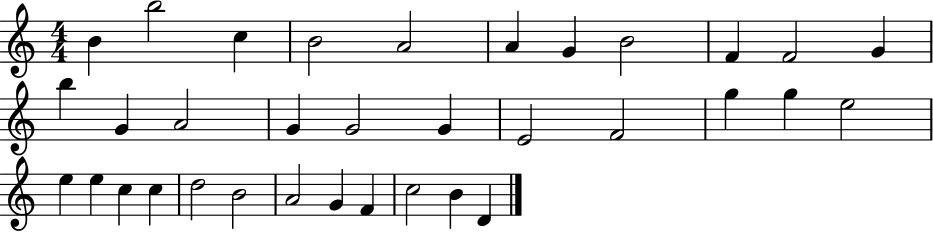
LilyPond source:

{
  \clef treble
  \numericTimeSignature
  \time 4/4
  \key c \major
  b'4 b''2 c''4 | b'2 a'2 | a'4 g'4 b'2 | f'4 f'2 g'4 | \break b''4 g'4 a'2 | g'4 g'2 g'4 | e'2 f'2 | g''4 g''4 e''2 | \break e''4 e''4 c''4 c''4 | d''2 b'2 | a'2 g'4 f'4 | c''2 b'4 d'4 | \break \bar "|."
}